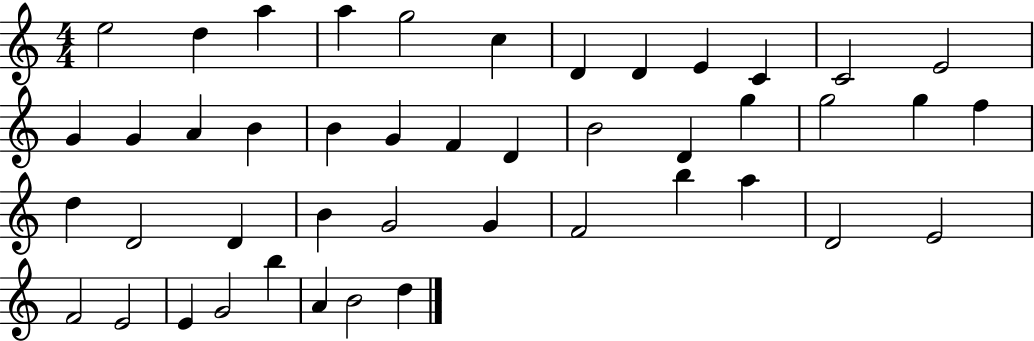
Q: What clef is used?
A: treble